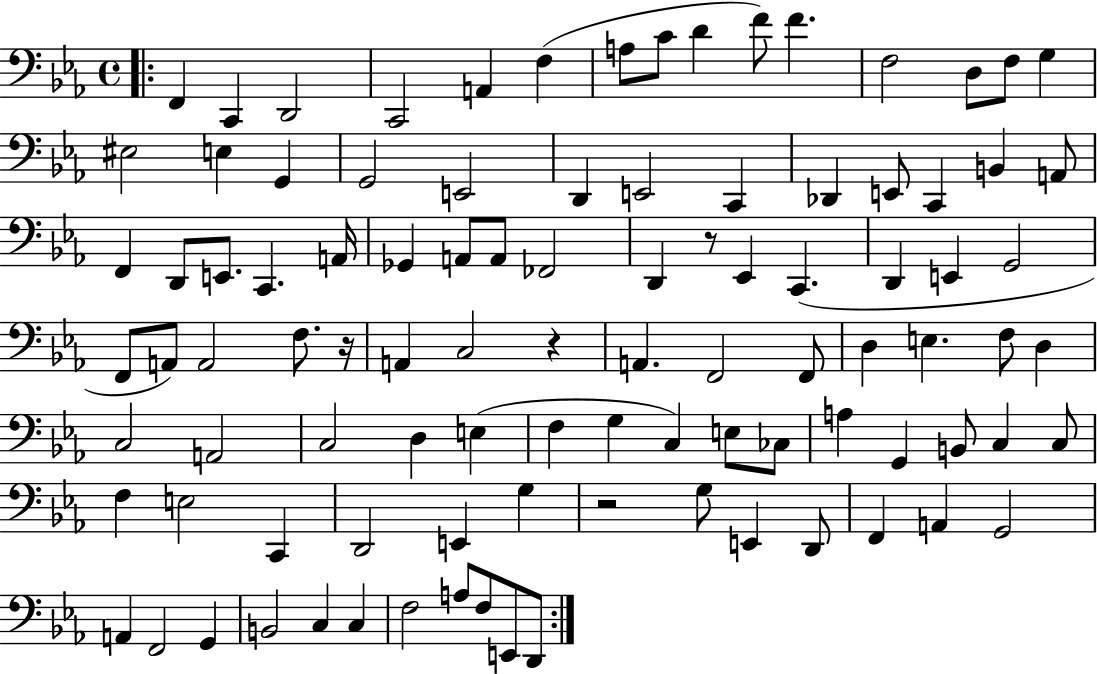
X:1
T:
M:C
L:1/8
K:Eb clef=bass
|: F,,2 C,,2 D,,4 | C,,4 =A,,2 (F,2 | =A, C D2 F) F3 | F,4 D, F, G,2 |
^E,4 =E,2 G,,2 | G,,4 =E,,4 | D,,2 =E,,4 C,,2 | _D,,2 =E,, C,,2 =B,,2 =A,, |
F,,2 D,, =E,,3/2 C,,3 =A,,/2 | _G,,2 =A,, =A,, _F,,4 | D,,2 z E,,2 (C,,3 | D,,2 =E,,2 G,,4 |
F,, =A,,) =A,,4 F,3/2 z/2 | =A,,2 C,4 z2 | =A,,3 F,,4 F,, | D,2 =E,3 F, D,2 |
C,4 =A,,4 | C,4 D,2 (=E,2 | F,2 G,2 C,2) =E, _C, | =A,2 G,,2 =B,, C,2 C, |
F,2 =E,4 C,,2 | D,,4 =E,,2 G,2 | z4 G, =E,,2 D,, | F,,2 =A,,2 G,,4 |
=A,,2 F,,4 G,,2 | =B,,4 C,2 C,2 | F,4 =A, F, =E,, D,, :|